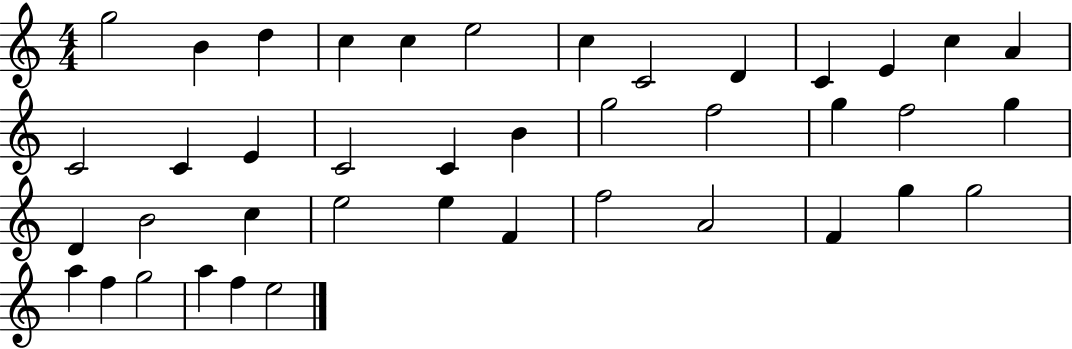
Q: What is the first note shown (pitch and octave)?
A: G5